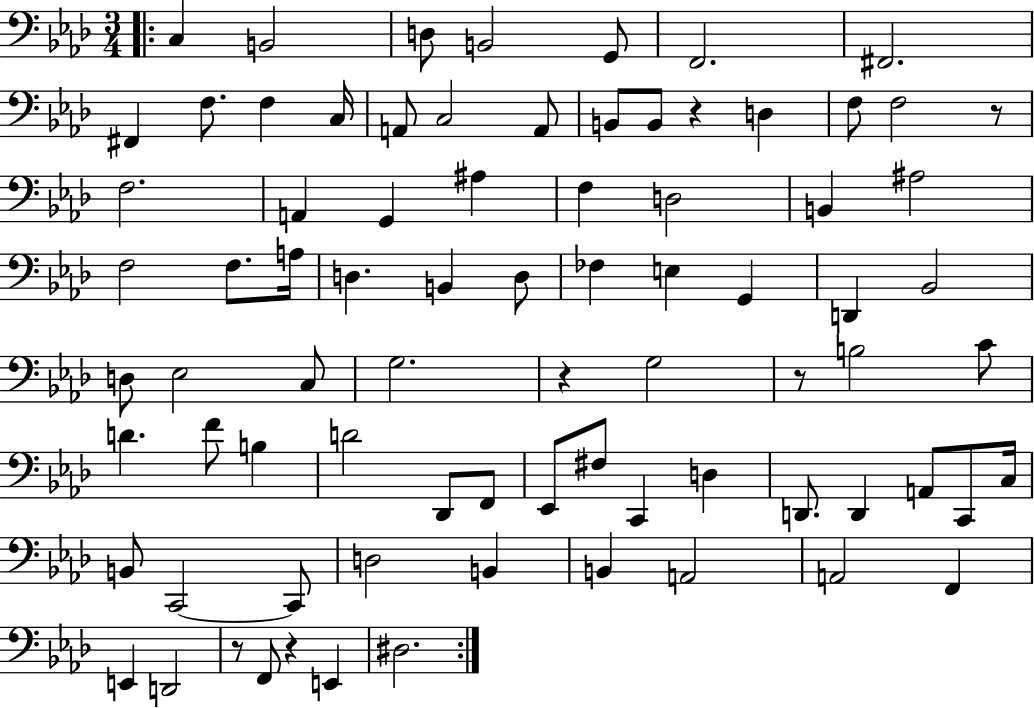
X:1
T:
M:3/4
L:1/8
K:Ab clef=bass
|: C,2 =B,,4 | =D, =B,,4 G,, | F,,6 | ^F,,6 |
^F,,2 =F,3/2 =F,2 C,/2 | =A,, C,4 =A,, | =B,, =B,, z2 =D,2 | F, F,4 z |
F,6 | =A,,2 G,,2 ^A,2 | F,2 =D,4 | =B,,2 ^A,4 |
F,4 F,3/2 =A,/2 | =D,3 =B,,2 =D, | _F,2 =E,2 G,,2 | =D,,2 B,,4 |
=D, E,4 C, | G,6 | z2 G,4 | z =B,4 C |
=D3 F =B,2 | =D4 _D,, F,, | E,, ^F, C,,2 =D,2 | =D,,3/2 =D,,2 =A,, C,, C,/2 |
=B,, C,,4- C,, | =D,4 =B,,2 | =B,,2 =A,,4 | =A,,4 F,,2 |
=E,,2 =D,,4 | z F,, z2 =E,,2 | ^D,6 :|